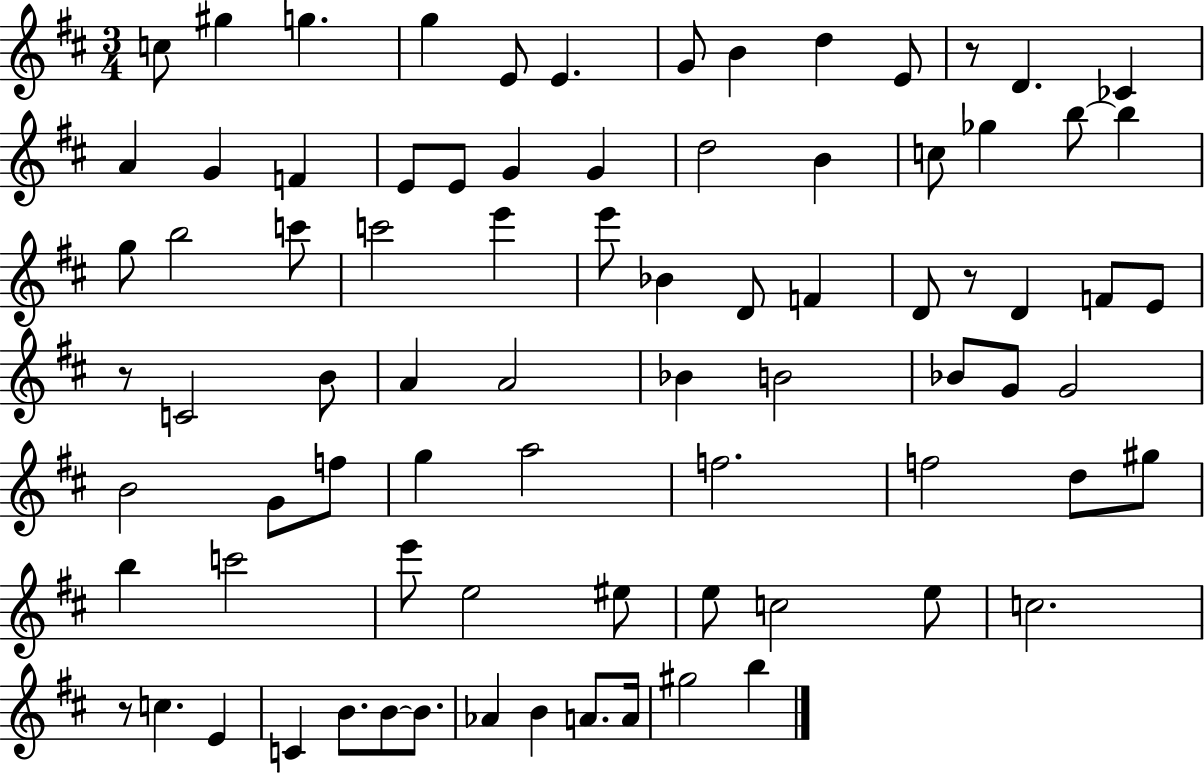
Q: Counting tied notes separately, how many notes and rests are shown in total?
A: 81